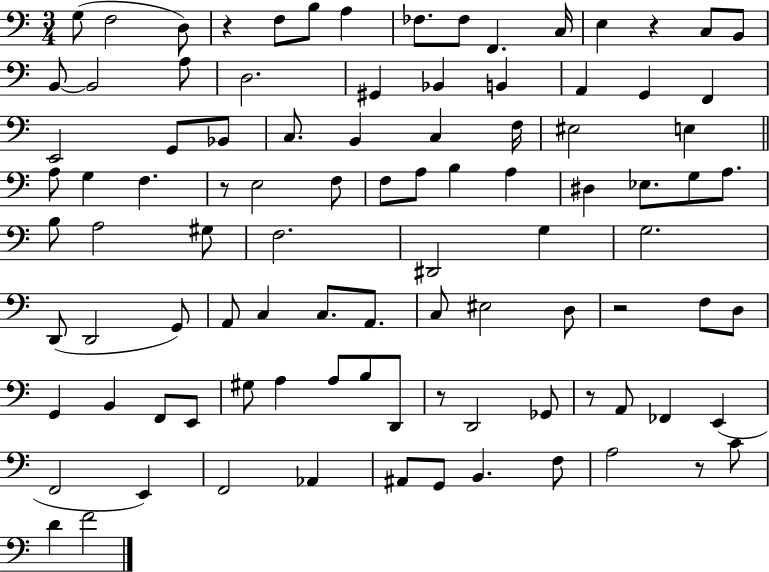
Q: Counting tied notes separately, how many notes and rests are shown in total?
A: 97